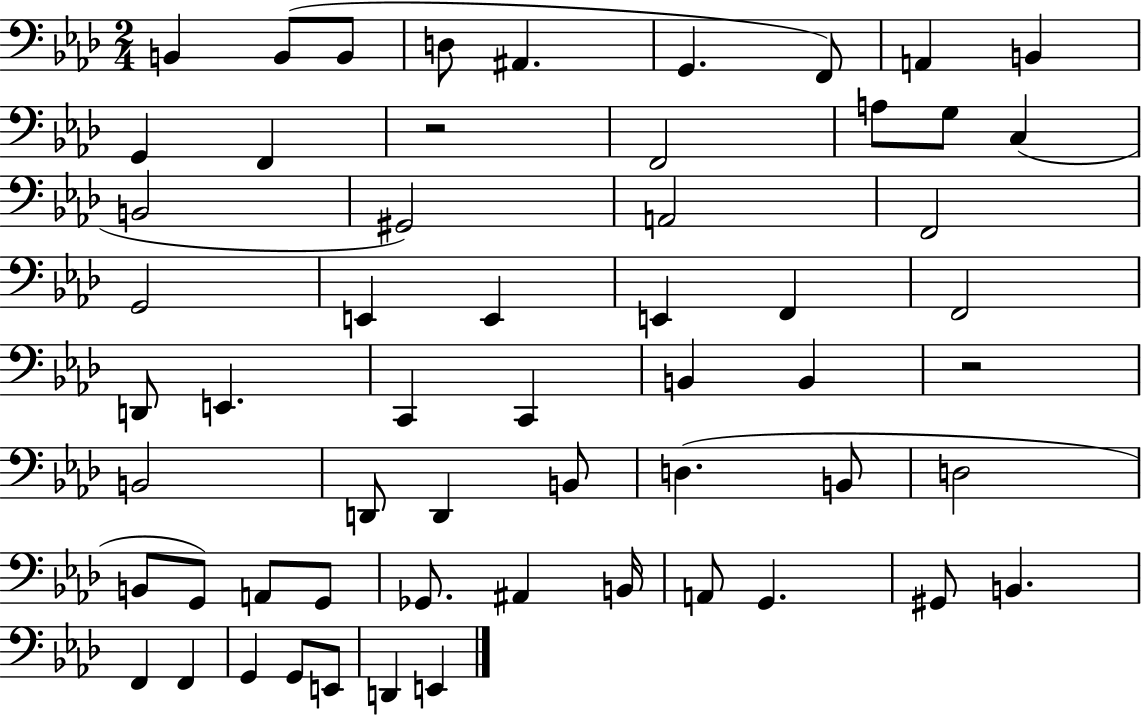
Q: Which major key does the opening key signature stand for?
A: Ab major